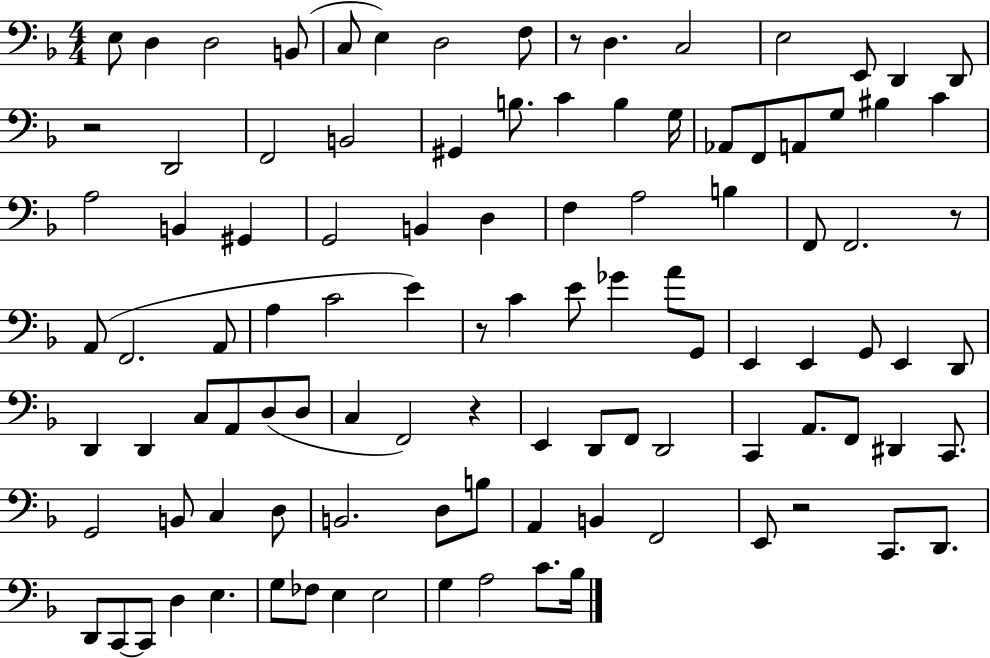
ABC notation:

X:1
T:
M:4/4
L:1/8
K:F clef=bass
E, D,2 D,4 (=B,, | C, E,2) D,4 F, | z D,3 C,4 | E,4 E,, D,,2 D,, |
z4 D,,4 | F,,4 =B,,4 | ^G,,2 =B,3/2 C2 =B,2 =G,/2 | _A,, F,, =A,, G, ^B,2 C2 |
A,4 =B,,2 ^G,,2 | G,,4 =B,,2 D,2 | F,2 A,4 =B,2 | F,, F,,6 z |
(A,, F,,6 A,, | A,2 C4 E2) | z C2 E _G2 A =G,, | E,,2 E,,2 G,, E,,2 D,, |
D,,2 D,,2 C, A,, (D, D, | C,2 F,,4) z2 | E,,2 D,, F,, D,,4 | C,,2 A,,3/2 F,, ^D,,2 C,,3/2 |
G,,4 =B,, C,2 D, | =B,,6 D, =B, | A,,2 =B,,2 F,,4 | E,, z4 C,,3/2 D,,3/2 |
D,, C,,- C,, D,2 E,3 | G, _F, E,2 E,4 | G,2 A,4 C3/2 B,/2 |]